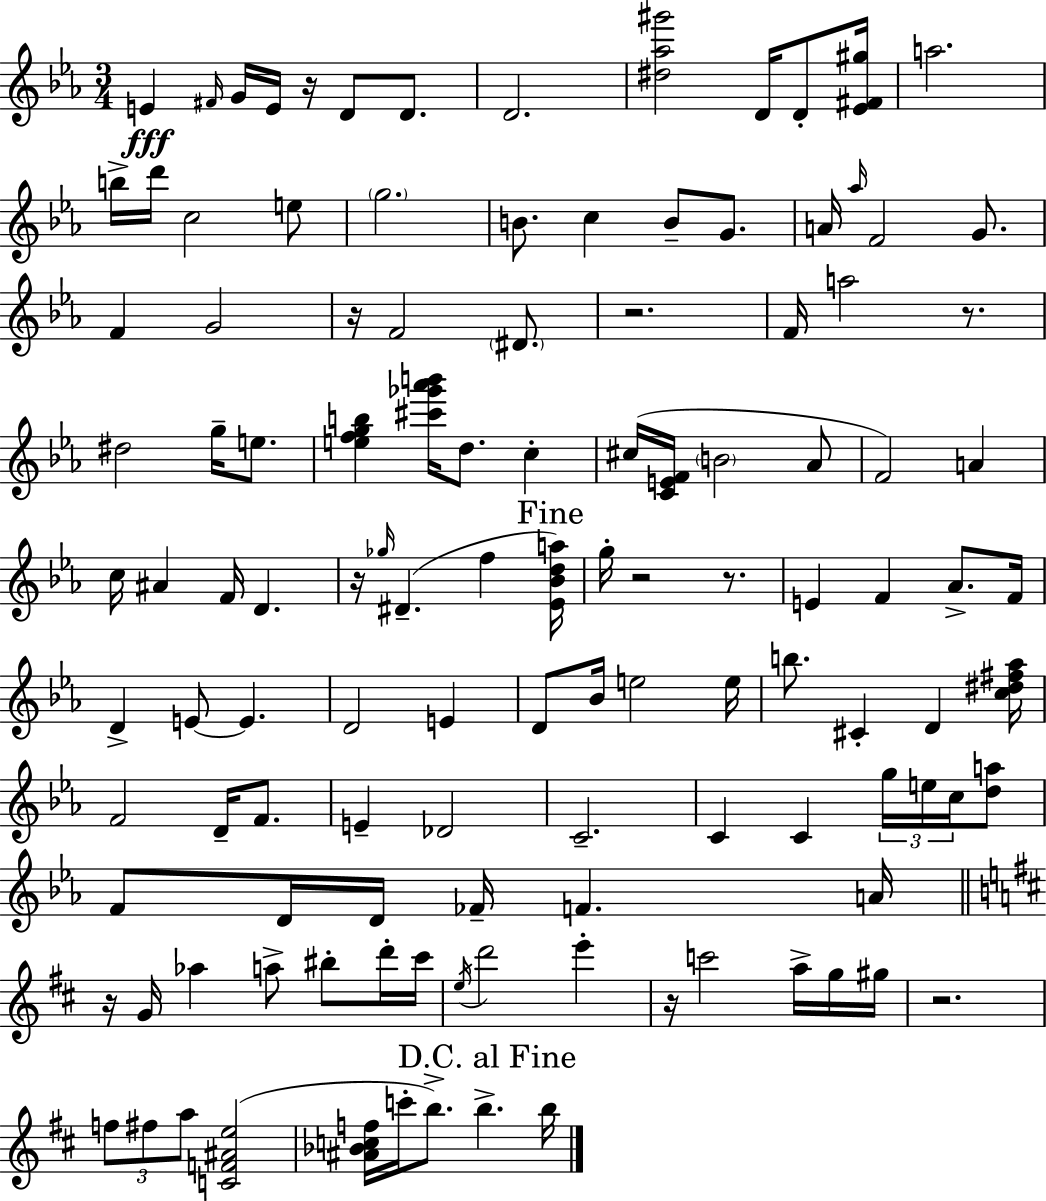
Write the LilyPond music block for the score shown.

{
  \clef treble
  \numericTimeSignature
  \time 3/4
  \key ees \major
  e'4\fff \grace { fis'16 } g'16 e'16 r16 d'8 d'8. | d'2. | <dis'' aes'' gis'''>2 d'16 d'8-. <ees' fis' gis''>16 | a''2. | \break b''16-> d'''16 c''2 e''8 | \parenthesize g''2. | b'8. c''4 b'8-- g'8. | a'16 \grace { aes''16 } f'2 g'8. | \break f'4 g'2 | r16 f'2 \parenthesize dis'8. | r2. | f'16 a''2 r8. | \break dis''2 g''16-- e''8. | <e'' f'' g'' b''>4 <cis''' ges''' aes''' b'''>16 d''8. c''4-. | cis''16( <c' e' f'>16 \parenthesize b'2 aes'8 | f'2) a'4 | \break c''16 ais'4 f'16 d'4. | r16 \grace { ges''16 } dis'4.--( f''4 <ees' bes' d'' a''>16) | \once \override Score.RehearsalMark.break-visibility = #begin-of-line-invisible \once \override Score.RehearsalMark.self-alignment-X = #RIGHT \mark "Fine" g''16-. r2 r8. | e'4 f'4 aes'8.-> f'16 | \break d'4-> e'8~ e'4. | d'2 e'4 | d'8 bes'16 e''2 e''16 | b''8. cis'4-. d'4 <c'' dis'' fis'' aes''>16 | \break f'2 d'16-- f'8. | e'4-- des'2 | c'2.-- | c'4 c'4 \tuplet 3/2 { g''16 e''16 c''16 } <d'' a''>8 | \break f'8 d'16 d'16 fes'16-- f'4. a'16 | \bar "||" \break \key d \major r16 g'16 aes''4 a''8-> bis''8-. d'''16-. cis'''16 | \acciaccatura { e''16 } d'''2 e'''4-. | r16 c'''2 a''16-> g''16 gis''16 | r2. | \break \tuplet 3/2 { f''8 fis''8 a''8 } <c' f' ais' e''>2( | <ais' bes' c'' f''>16 c'''16-. b''8.->) b''4.-> b''16 | \once \override Score.RehearsalMark.break-visibility = #begin-of-line-invisible \once \override Score.RehearsalMark.self-alignment-X = #RIGHT \mark "D.C. al Fine" \bar "|."
}